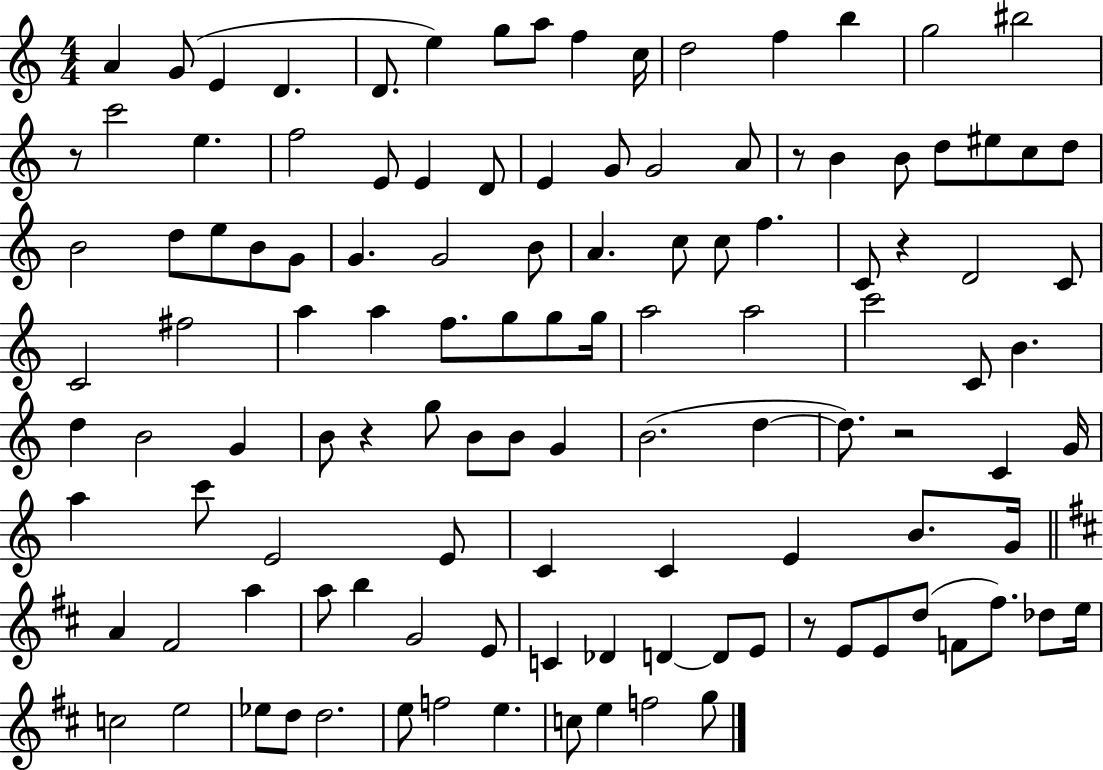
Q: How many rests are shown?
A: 6